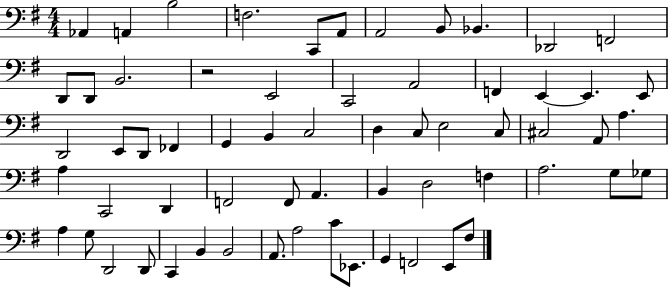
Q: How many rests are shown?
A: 1